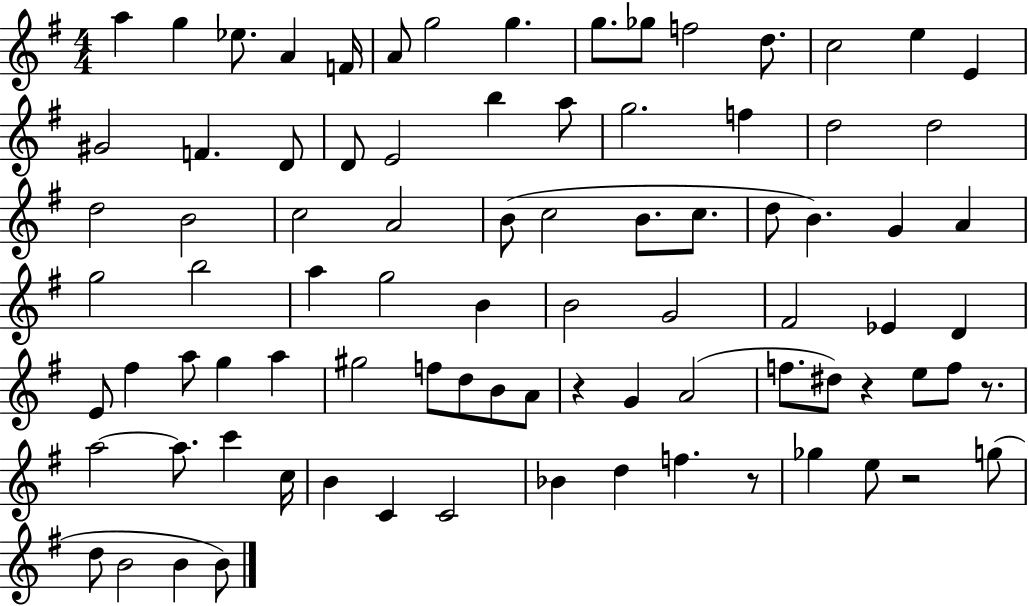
A5/q G5/q Eb5/e. A4/q F4/s A4/e G5/h G5/q. G5/e. Gb5/e F5/h D5/e. C5/h E5/q E4/q G#4/h F4/q. D4/e D4/e E4/h B5/q A5/e G5/h. F5/q D5/h D5/h D5/h B4/h C5/h A4/h B4/e C5/h B4/e. C5/e. D5/e B4/q. G4/q A4/q G5/h B5/h A5/q G5/h B4/q B4/h G4/h F#4/h Eb4/q D4/q E4/e F#5/q A5/e G5/q A5/q G#5/h F5/e D5/e B4/e A4/e R/q G4/q A4/h F5/e. D#5/e R/q E5/e F5/e R/e. A5/h A5/e. C6/q C5/s B4/q C4/q C4/h Bb4/q D5/q F5/q. R/e Gb5/q E5/e R/h G5/e D5/e B4/h B4/q B4/e